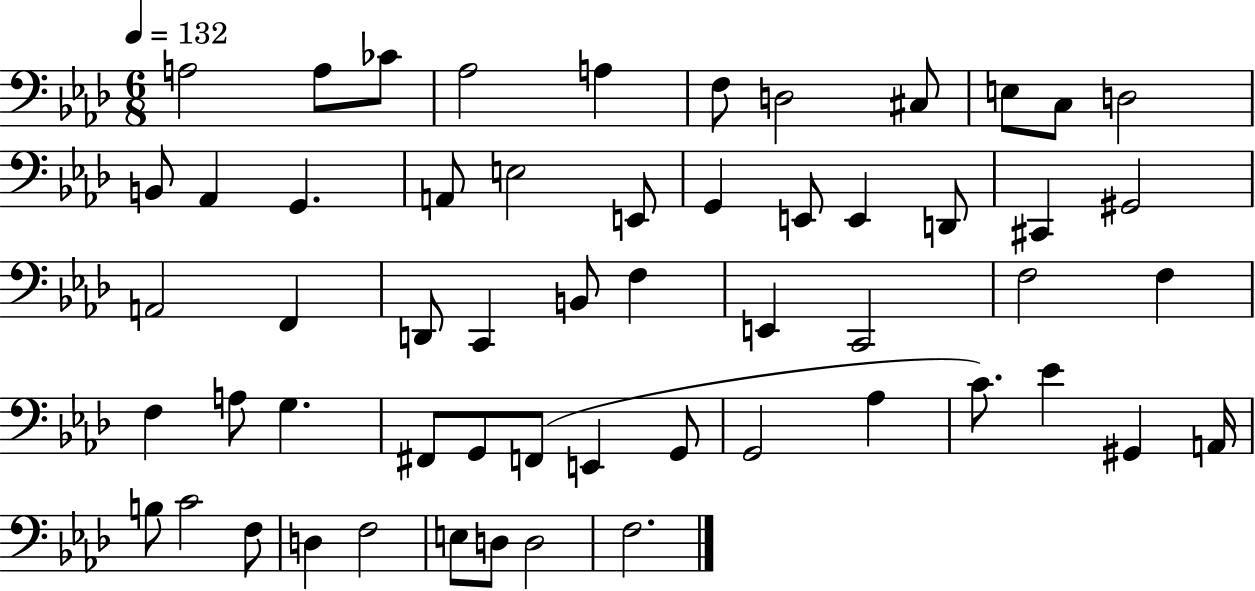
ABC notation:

X:1
T:
M:6/8
L:1/8
Q:1/4=132
K:Ab clef=bass
=A,4 =A, _C | A,4 =A,2 | F, =D,4 ^C, | =E, C, =D,4 |
=B,, A,,2 G,,3 | =A,, =E,4 =E,, | G,,2 =E,, =E,,2 =D,, | ^C,,2 ^G,,4 |
=A,,4 F,,2 | =D,, C,,2 =B,, F,2 | =E,,2 C,,4 | F,4 F,2 |
F,2 =A, G,3 | ^F,, G,, (=F,, =E,,2 G,, | G,,4 A,2 | C3/2) E2 ^G,,2 =A,,/2 |
=B, C4 F, | =D,2 F,4 | =E, =D, =D,4 | F,6 |]